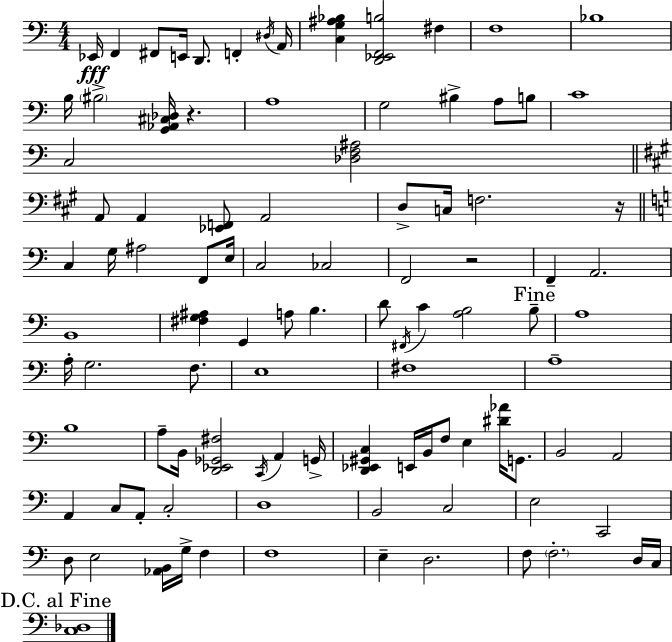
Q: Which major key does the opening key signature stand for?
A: C major